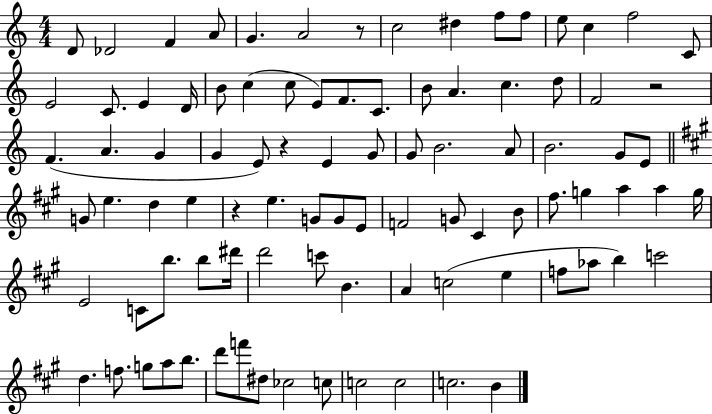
D4/e Db4/h F4/q A4/e G4/q. A4/h R/e C5/h D#5/q F5/e F5/e E5/e C5/q F5/h C4/e E4/h C4/e. E4/q D4/s B4/e C5/q C5/e E4/e F4/e. C4/e. B4/e A4/q. C5/q. D5/e F4/h R/h F4/q. A4/q. G4/q G4/q E4/e R/q E4/q G4/e G4/e B4/h. A4/e B4/h. G4/e E4/e G4/e E5/q. D5/q E5/q R/q E5/q. G4/e G4/e E4/e F4/h G4/e C#4/q B4/e F#5/e. G5/q A5/q A5/q G5/s E4/h C4/e B5/e. B5/e D#6/s D6/h C6/e B4/q. A4/q C5/h E5/q F5/e Ab5/e B5/q C6/h D5/q. F5/e. G5/e A5/e B5/e. D6/e F6/e D#5/e Cb5/h C5/e C5/h C5/h C5/h. B4/q